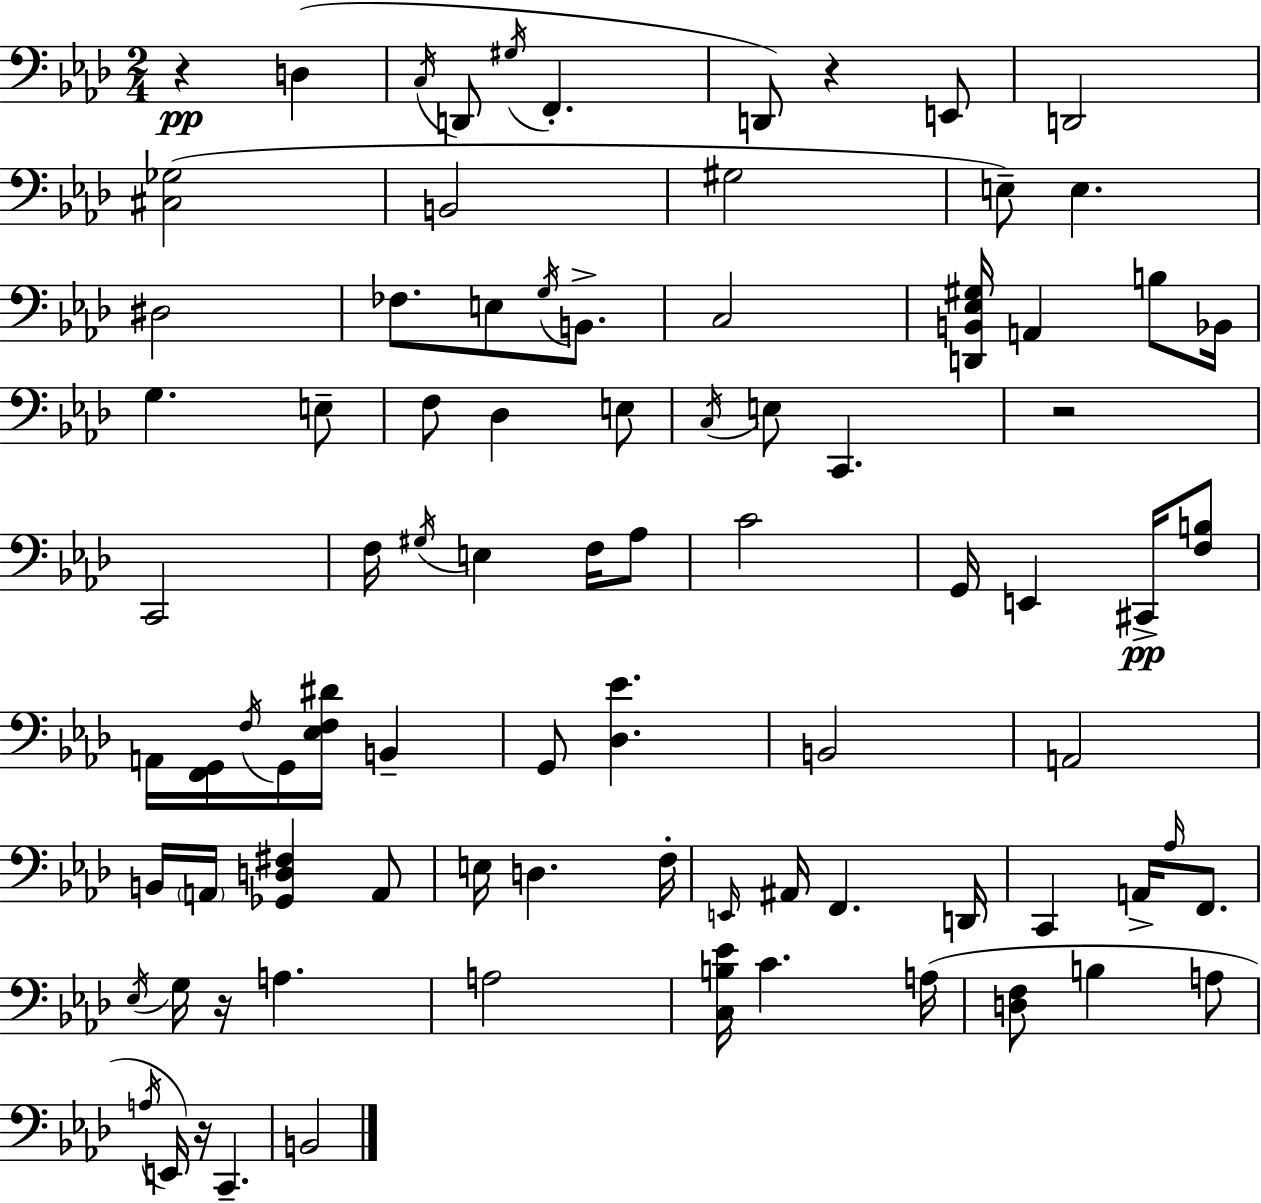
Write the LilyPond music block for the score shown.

{
  \clef bass
  \numericTimeSignature
  \time 2/4
  \key aes \major
  r4\pp d4( | \acciaccatura { c16 } d,8 \acciaccatura { gis16 } f,4.-. | d,8) r4 e,8 | d,2 | \break <cis ges>2( | b,2 | gis2 | e8--) e4. | \break dis2 | fes8. e8 \acciaccatura { g16 } b,8.-> | c2 | <d, b, ees gis>16 a,4 b8 bes,16 | \break g4. e8-- | f8 des4 e8 | \acciaccatura { c16 } e8 c,4. | r2 | \break c,2 | f16 \acciaccatura { gis16 } e4 f16 aes8 | c'2 | g,16 e,4 cis,16->\pp <f b>8 | \break a,16 <f, g,>16 \acciaccatura { f16 } g,16 <ees f dis'>16 b,4-- | g,8 <des ees'>4. | b,2 | a,2 | \break b,16 \parenthesize a,16 <ges, d fis>4 a,8 | e16 d4. f16-. | \grace { e,16 } ais,16 f,4. d,16 | c,4 a,16-> \grace { aes16 } f,8. | \break \acciaccatura { ees16 } g16 r16 a4. | a2 | <c b ees'>16 c'4. a16( | <d f>8 b4 a8 | \break \acciaccatura { a16 }) e,16 r16 c,4.-- | b,2 | \bar "|."
}